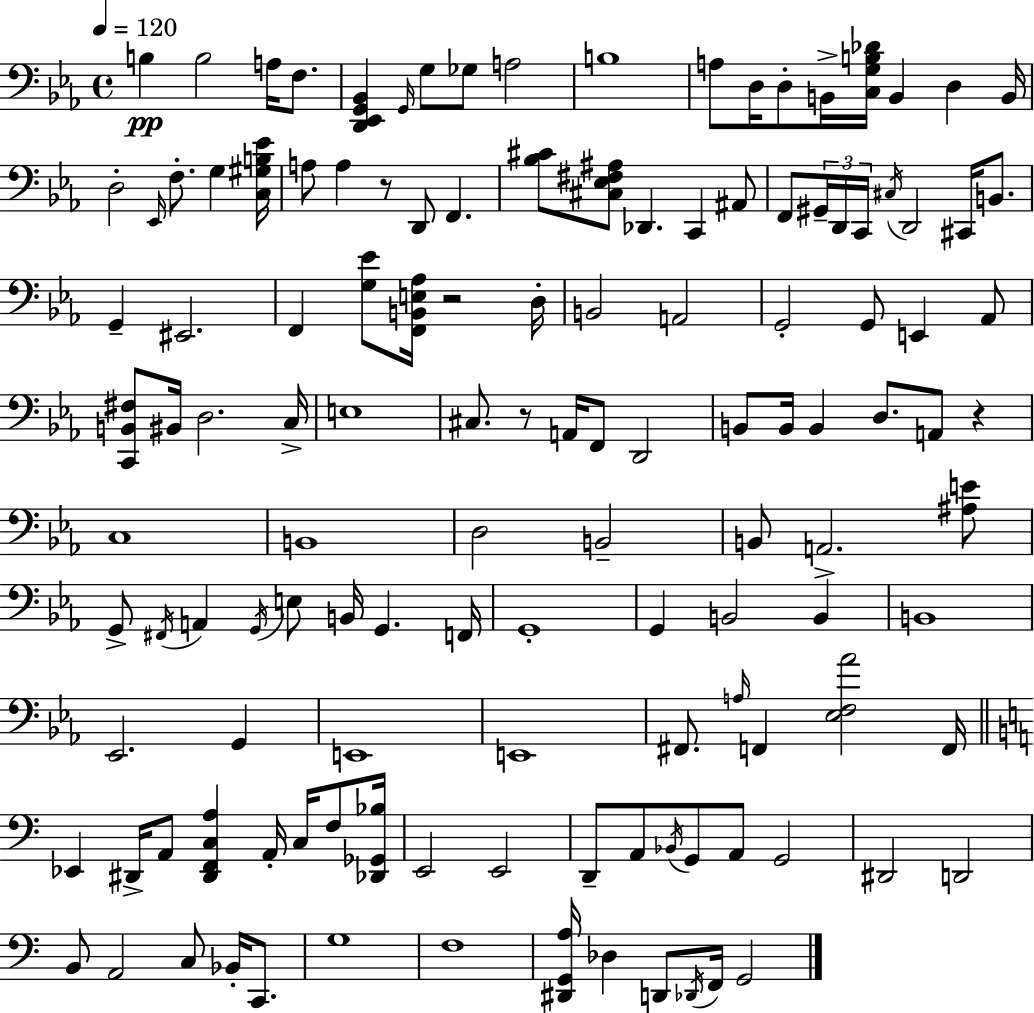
B3/q B3/h A3/s F3/e. [D2,Eb2,G2,Bb2]/q {G2/s} G3/e Gb3/e A3/h B3/w A3/e D3/s D3/e B2/s [C3,G3,B3,Db4]/s B2/q D3/q B2/s D3/h {Eb2/s} F3/e. G3/q [C3,G#3,B3,Eb4]/s A3/e A3/q R/e D2/e F2/q. [Bb3,C#4]/e [C#3,Eb3,F#3,A#3]/e Db2/q. C2/q A#2/e F2/e 3(G#2/s D2/s C2/s) {C#3/s} D2/h C#2/s B2/e. G2/q E#2/h. F2/q [G3,Eb4]/e [F2,B2,E3,Ab3]/s R/h D3/s B2/h A2/h G2/h G2/e E2/q Ab2/e [C2,B2,F#3]/e B#2/s D3/h. C3/s E3/w C#3/e. R/e A2/s F2/e D2/h B2/e B2/s B2/q D3/e. A2/e R/q C3/w B2/w D3/h B2/h B2/e A2/h. [A#3,E4]/e G2/e {F#2/s} A2/q {G2/s} E3/e B2/s G2/q. F2/s G2/w G2/q B2/h B2/q B2/w Eb2/h. G2/q E2/w E2/w F#2/e. {A3/s} F2/q [Eb3,F3,Ab4]/h F2/s Eb2/q D#2/s A2/e [D#2,F2,C3,A3]/q A2/s C3/s F3/e [Db2,Gb2,Bb3]/s E2/h E2/h D2/e A2/e {Bb2/s} G2/e A2/e G2/h D#2/h D2/h B2/e A2/h C3/e Bb2/s C2/e. G3/w F3/w [D#2,G2,A3]/s Db3/q D2/e {Db2/s} F2/s G2/h